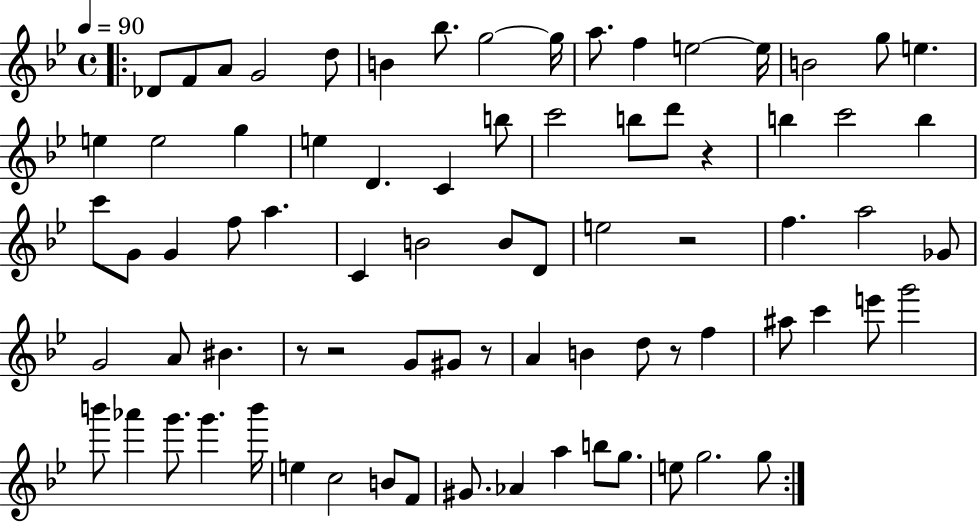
X:1
T:
M:C
L:1/8
Q:1/4=90
K:Bb
|: _D F A G4 =d | =B2 _b3/2 g4- g/2 | a3/2 f2 =e4- =e/2 | =B4 g =e3 |
=e2 =e4 g2 | =e2 D3 C2 =b | c'4 =b d' z2 | =b2 c'4 =b2 |
c' G G2 f a3 | C2 =B4 =B D | =e4 z4 | f3 a4 _G |
G4 A ^B3 | z z4 G ^G z | A2 =B2 d z f2 | ^a c'2 =e' g'4 |
=b' _a'2 g'3/2 g'3 =b'/2 | =e2 c4 =B F | ^G3/2 _A2 =a2 =b =g3/2 | =e g6 g :|